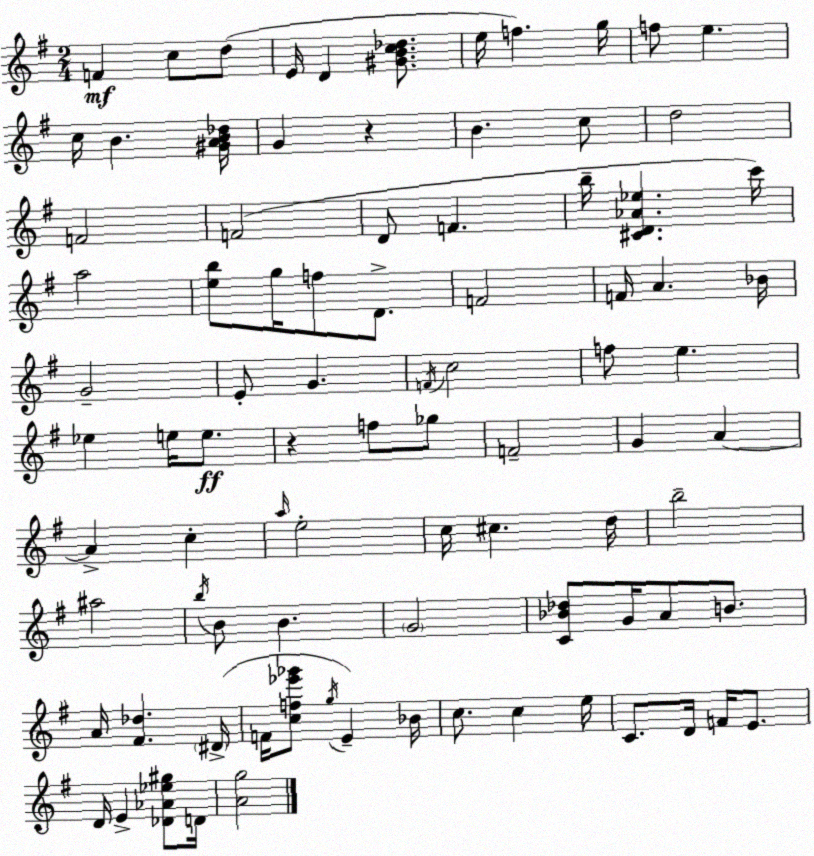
X:1
T:
M:2/4
L:1/8
K:Em
!mf!=F2 c (d | E/2 D2 [^GBc_d]3/2 | e/2 =f3) g/2 | =f e3 |
c/2 B3 [^GAB_d]/2 | G2 z2 | B3 c | d4 |
=F4 | (=F4 | D =F3 | !tenuto!b/2 [^CD_A_e]3 =c'/2) |
a4 | [eb] g/2 =f !accent!D3/2 | =F4 | =F/2 A3 _B/2 |
!tenuto!G4 | .E G3 | {/=F/2} c4 | =f e3 |
_e2 =e/2 !ff!=e3/2 | z2 =f _g | !tenuto!=F4 | G2 A2- |
!accent!A2 .c2 | {a/2} .e4 | c/2 ^c3 d/2 | !tenuto!b4 |
^a4 | {/b/2} B B3 | G4 | [C_B_d] G/2 A =B3/2 |
A/2 [F_d]3 (!accent!^D/2 | =F/2 [c=f_e'_g'] {/=g/2} !tenuto!=E2) _B/2 | c3/2 c2 e/2 | C3/2 D/2 =F/2 E3/2 |
D/2 !accent!E2 [_D_A_e^g] =D/2 | [Ag]4 |]